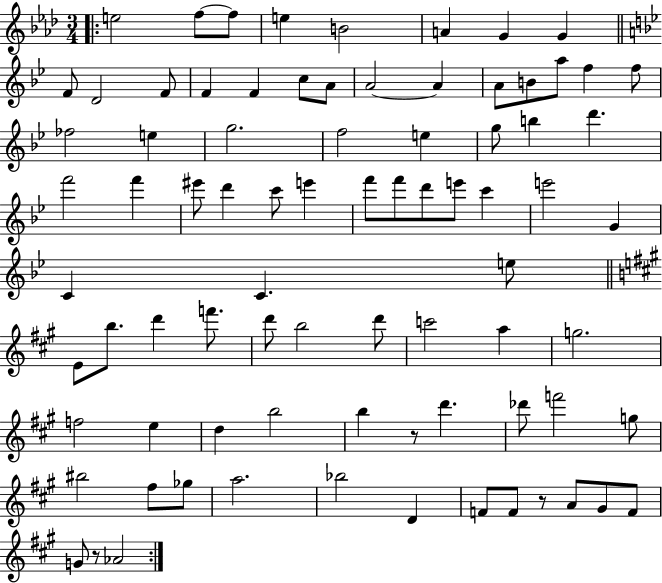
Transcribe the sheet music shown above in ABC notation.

X:1
T:
M:3/4
L:1/8
K:Ab
|: =e4 f- f | =e2 =B4 | =A2 G2 G2 ||
K:Gm
F D4 F | F2 F2 c A | A4- A2 | A =B a f2 f |
_f4 =e2 | g6 | f4 =e2 | g =b2 d'3 |
f'4 f'2 | ^e' d'2 c' =e'2 | f' f' d' =e' c'2 | =e'4 G2 |
C2 C3 =e ||
K:A
E b3/2 d'2 =f'3/2 | d' b4 d' | =c'4 a2 | =g6 |
=f4 e2 | d2 b4 | b2 z d'3 | _d' =f'4 =g |
^b4 f _g | a6 | _b4 D2 | =F =F z A G =F |
=G z _A4 :|